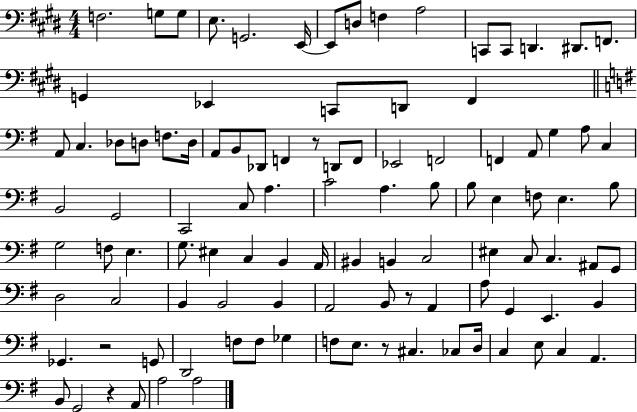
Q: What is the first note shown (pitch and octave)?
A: F3